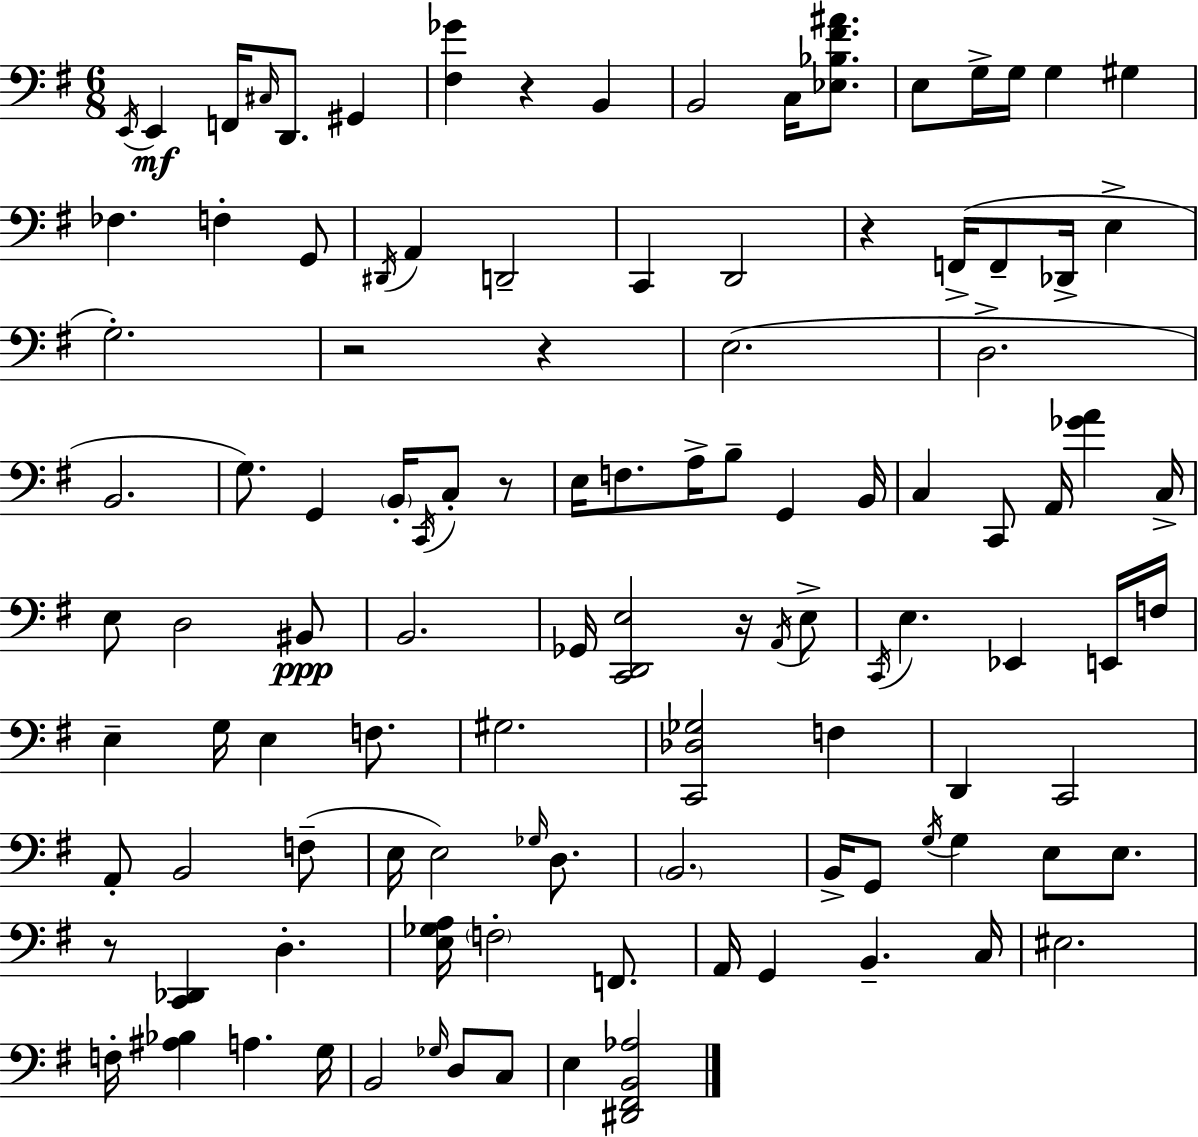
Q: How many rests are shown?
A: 7